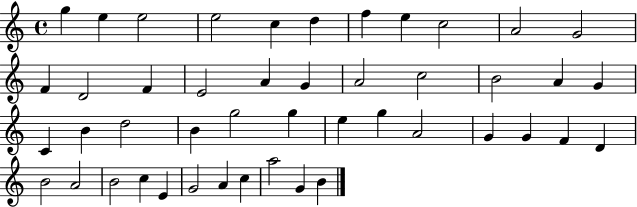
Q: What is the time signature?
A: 4/4